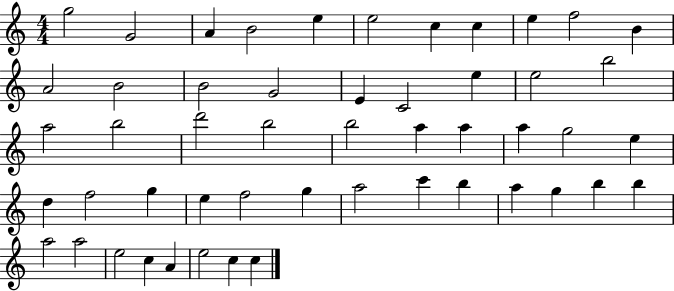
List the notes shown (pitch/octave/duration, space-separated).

G5/h G4/h A4/q B4/h E5/q E5/h C5/q C5/q E5/q F5/h B4/q A4/h B4/h B4/h G4/h E4/q C4/h E5/q E5/h B5/h A5/h B5/h D6/h B5/h B5/h A5/q A5/q A5/q G5/h E5/q D5/q F5/h G5/q E5/q F5/h G5/q A5/h C6/q B5/q A5/q G5/q B5/q B5/q A5/h A5/h E5/h C5/q A4/q E5/h C5/q C5/q